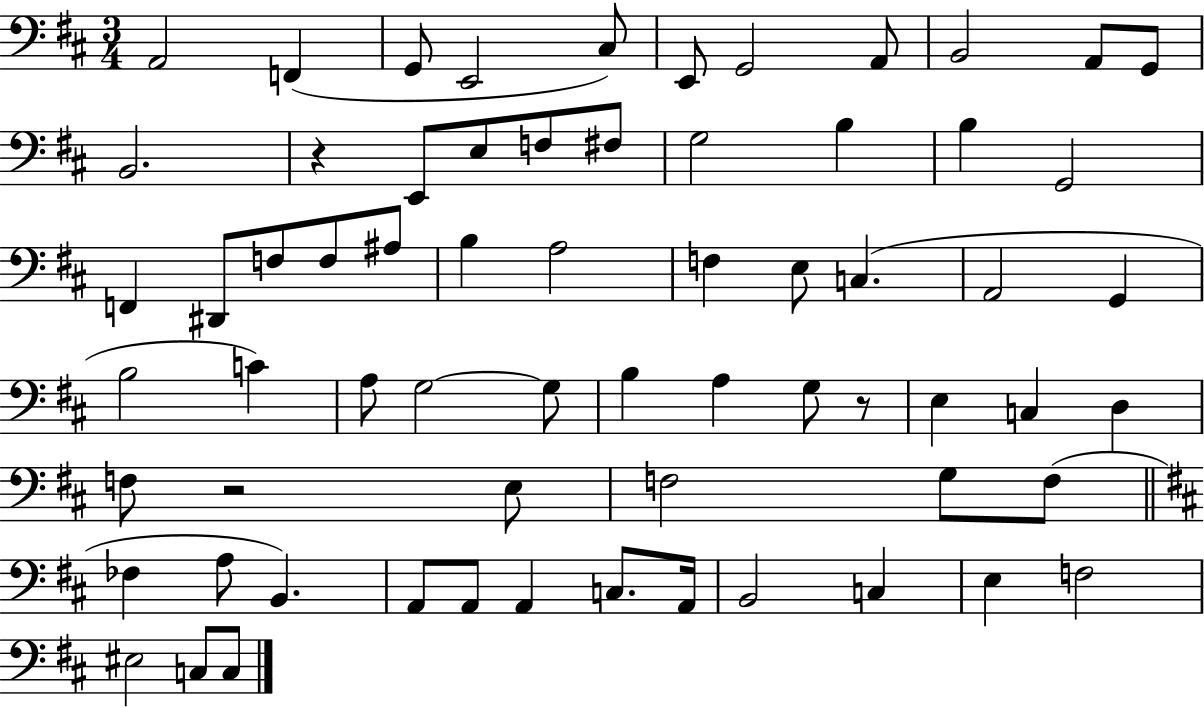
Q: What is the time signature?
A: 3/4